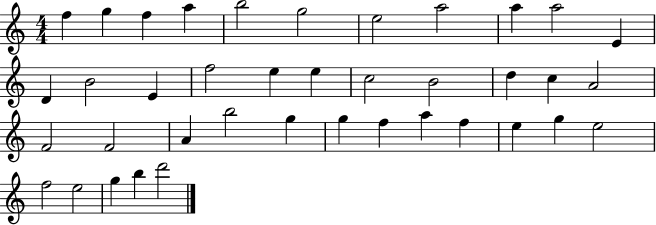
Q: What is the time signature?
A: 4/4